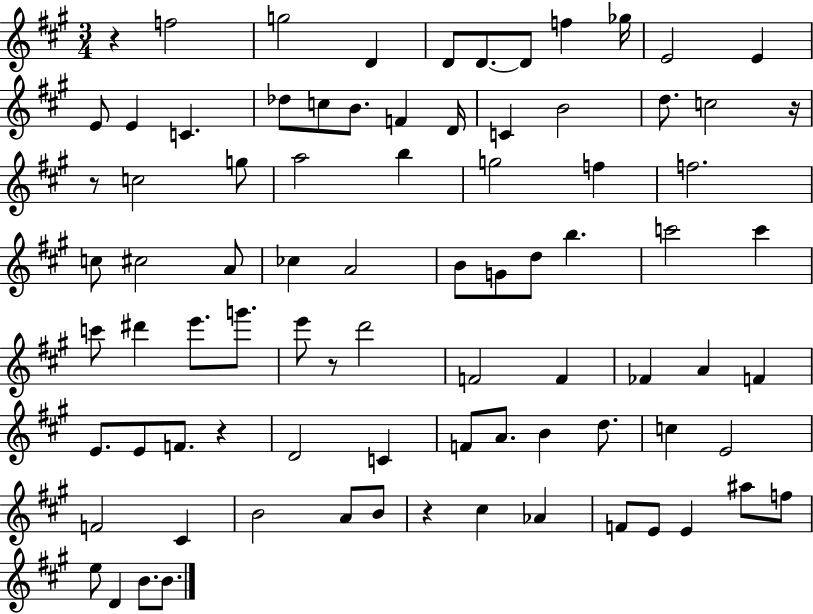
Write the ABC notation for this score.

X:1
T:
M:3/4
L:1/8
K:A
z2 =f4 | =g4 D2 | D D3/2- D =f2 _g/2 | E4 E2 |
E E2 =C3 | _d =c B3/2 =F2 =D/2 | =C2 B4 | d3/2 =c4 z/2 |
z =c4 =g | a4 b2 | =g4 =f2 | =f6 |
=c ^c4 A | _c2 A4 | B =G d b3 | =c'4 =c'2 |
=c' ^d'2 e'3/2 =g'3/2 | e' z d'4 | =F4 =F2 | _F2 A2 =F2 |
E3/2 E =F3/2 z2 | D4 =C2 | =F A3/2 B2 d3/2 | =c2 E4 |
=F4 C2 | B4 A B | z2 c2 _A2 | =F E E2 ^a =f |
e D2 B3/2 B3/2 |]